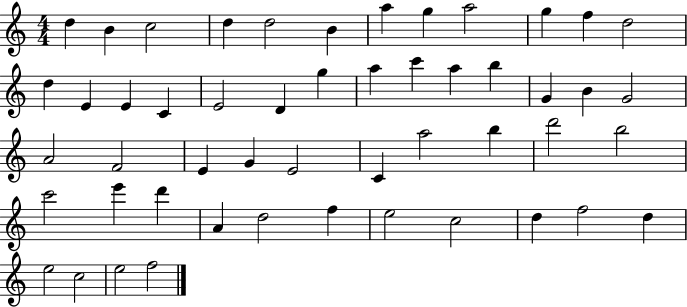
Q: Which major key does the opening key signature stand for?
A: C major